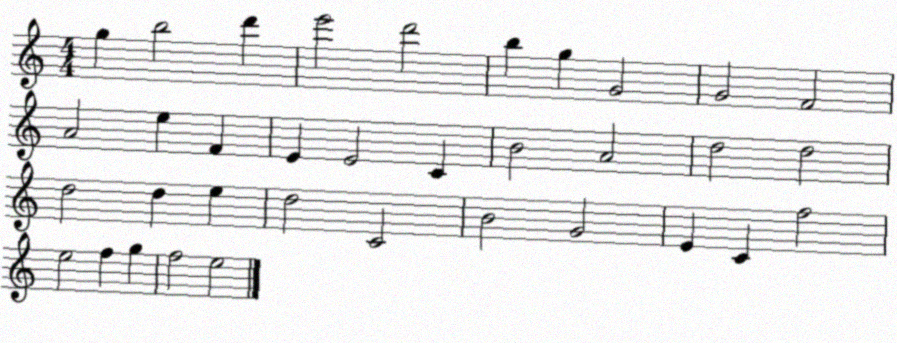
X:1
T:
M:4/4
L:1/8
K:C
g2 b4 d'2 | e'4 d'4 | b2 g2 G4 | G4 F4 |
A4 e2 F2 | E2 E4 C2 | B4 A4 | d4 d4 |
d4 d2 e2 | d4 C4 | B4 G4 | E2 C2 f4 |
e4 f2 g2 | f4 e4 |]